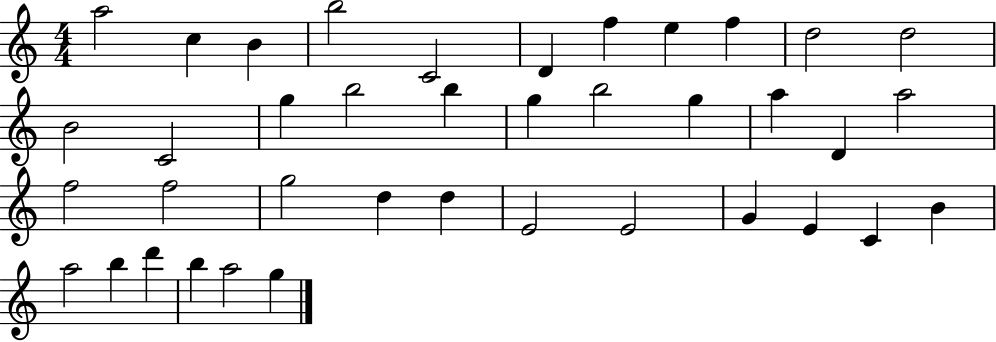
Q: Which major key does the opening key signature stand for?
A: C major